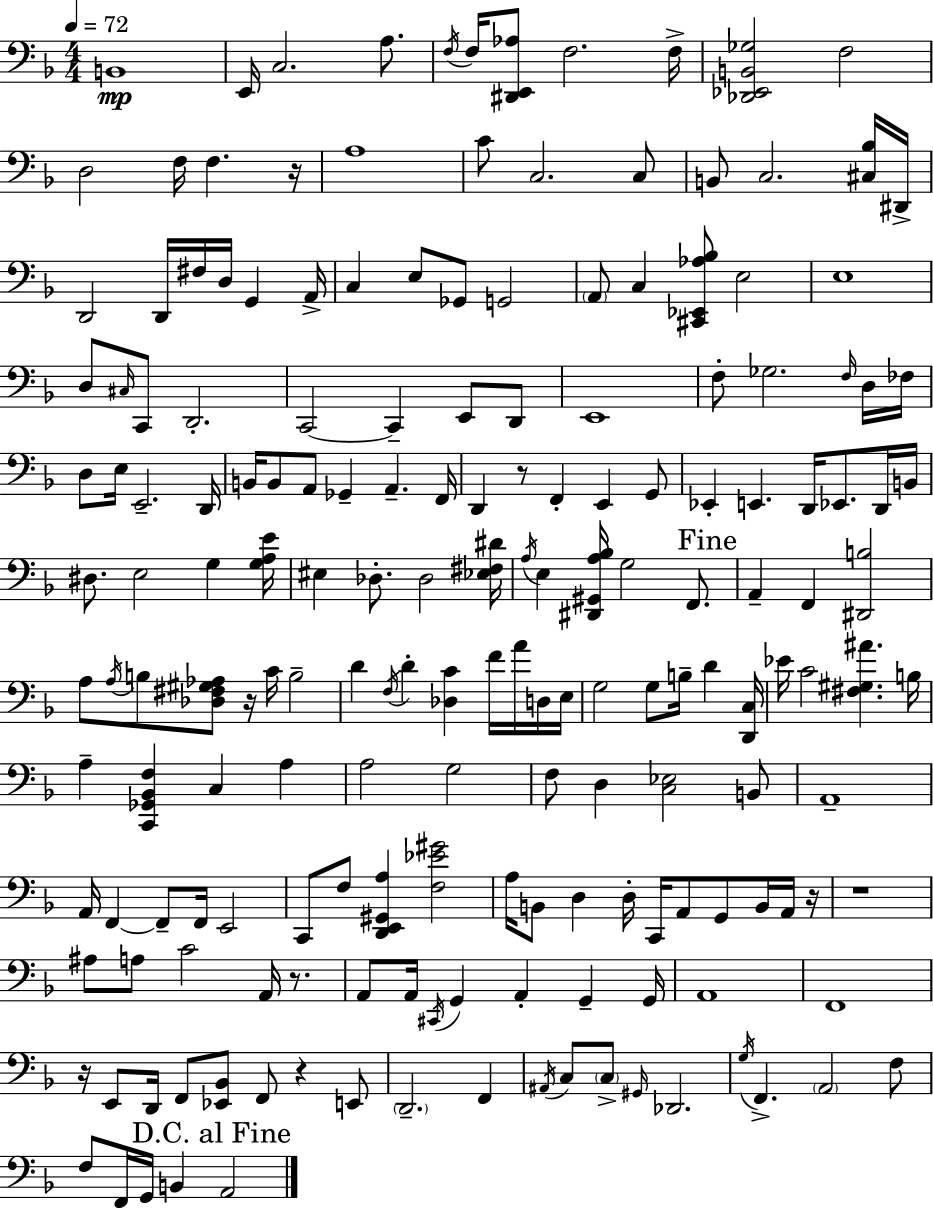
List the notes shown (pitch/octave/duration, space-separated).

B2/w E2/s C3/h. A3/e. {F3/s} F3/s [D#2,E2,Ab3]/e F3/h. F3/s [Db2,Eb2,B2,Gb3]/h F3/h D3/h F3/s F3/q. R/s A3/w C4/e C3/h. C3/e B2/e C3/h. [C#3,Bb3]/s D#2/s D2/h D2/s F#3/s D3/s G2/q A2/s C3/q E3/e Gb2/e G2/h A2/e C3/q [C#2,Eb2,Ab3,Bb3]/e E3/h E3/w D3/e {C#3/s} C2/e D2/h. C2/h C2/q E2/e D2/e E2/w F3/e Gb3/h. {F3/s} D3/s Fb3/s D3/e E3/s E2/h. D2/s B2/s B2/e A2/e Gb2/q A2/q. F2/s D2/q R/e F2/q E2/q G2/e Eb2/q E2/q. D2/s Eb2/e. D2/s B2/s D#3/e. E3/h G3/q [G3,A3,E4]/s E#3/q Db3/e. Db3/h [Eb3,F#3,D#4]/s {A3/s} E3/q [D#2,G#2,A3,Bb3]/s G3/h F2/e. A2/q F2/q [D#2,B3]/h A3/e {A3/s} B3/e [Db3,F#3,G#3,Ab3]/e R/s C4/s B3/h D4/q {F3/s} D4/q [Db3,C4]/q F4/s A4/s D3/s E3/s G3/h G3/e B3/s D4/q [D2,C3]/s Eb4/s C4/h [F#3,G#3,A#4]/q. B3/s A3/q [C2,Gb2,Bb2,F3]/q C3/q A3/q A3/h G3/h F3/e D3/q [C3,Eb3]/h B2/e A2/w A2/s F2/q F2/e F2/s E2/h C2/e F3/e [D2,E2,G#2,A3]/q [F3,Eb4,G#4]/h A3/s B2/e D3/q D3/s C2/s A2/e G2/e B2/s A2/s R/s R/w A#3/e A3/e C4/h A2/s R/e. A2/e A2/s {C#2/s} G2/q A2/q G2/q G2/s A2/w F2/w R/s E2/e D2/s F2/e [Eb2,Bb2]/e F2/e R/q E2/e D2/h. F2/q {A#2/s} C3/e C3/e {G#2/s} Db2/h. {G3/s} F2/q. A2/h F3/e F3/e F2/s G2/s B2/q A2/h